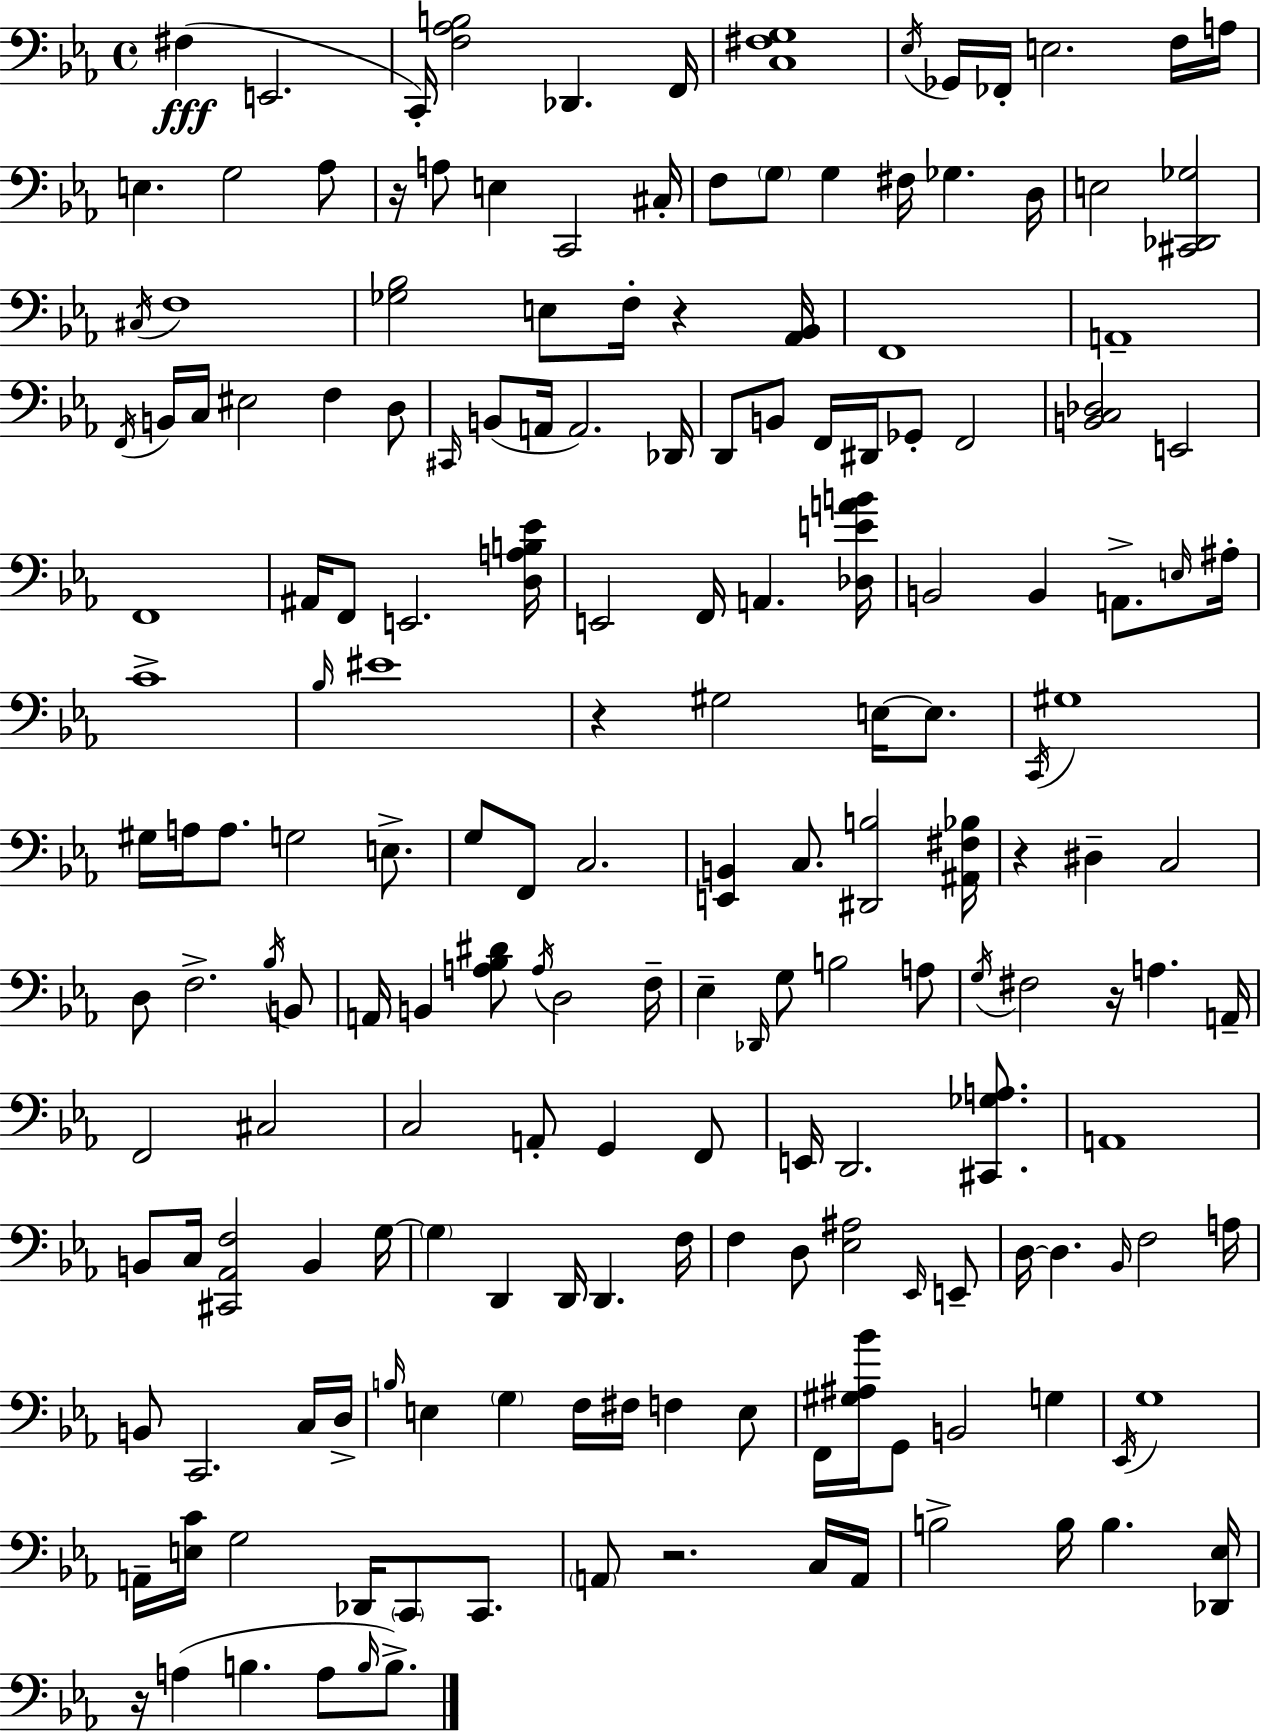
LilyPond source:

{
  \clef bass
  \time 4/4
  \defaultTimeSignature
  \key ees \major
  fis4(\fff e,2. | c,16-.) <f aes b>2 des,4. f,16 | <c fis g>1 | \acciaccatura { ees16 } ges,16 fes,16-. e2. f16 a16 | \break e4. g2 aes8 | r16 a8 e4 c,2 cis16-. | f8 \parenthesize g8 g4 fis16 ges4. d16 | e2 <cis, des, ges>2 | \break \acciaccatura { cis16 } f1 | <ges bes>2 e8 f16-. r4 <aes, bes,>16 | f,1 | a,1-- | \break \acciaccatura { f,16 } b,16 c16 eis2 f4 d8 | \grace { cis,16 } b,8( a,16 a,2.) des,16 | d,8 b,8 f,16 dis,16 ges,8-. f,2 | <b, c des>2 e,2 | \break f,1 | ais,16 f,8 e,2. <d a b ees'>16 | e,2 f,16 a,4. <des e' a' b'>16 | b,2 b,4 a,8.-> \grace { e16 } ais16-. | \break c'1-> | \grace { bes16 } eis'1 | r4 gis2 e16~ e8. | \acciaccatura { c,16 } gis1 | \break gis16 a16 a8. g2 e8.-> | g8 f,8 c2. | <e, b,>4 c8. <dis, b>2 <ais, fis bes>16 | r4 dis4-- c2 | \break d8 f2.-> \acciaccatura { bes16 } b,8 | a,16 b,4 <a bes dis'>8 \acciaccatura { a16 } d2 f16-- | ees4-- \grace { des,16 } g8 b2 a8 | \acciaccatura { g16 } fis2 r16 a4. a,16-- | \break f,2 cis2 | c2 a,8-. g,4 f,8 | e,16 d,2. <cis, ges a>8. | a,1 | \break b,8 c16 <cis, aes, f>2 b,4 g16~ | \parenthesize g4 d,4 d,16 d,4. f16 | f4 d8 <ees ais>2 \grace { ees,16 } e,8-- | d16~ d4. \grace { bes,16 } f2 a16 | \break b,8 c,2. c16 d16-> | \grace { b16 } e4 \parenthesize g4 f16 fis16 f4 e8 | f,16 <gis ais bes'>16 g,8 b,2 g4 | \acciaccatura { ees,16 } g1 | \break a,16-- <e c'>16 g2 des,16 \parenthesize c,8 c,8. | \parenthesize a,8 r2. c16 a,16 | b2-> b16 b4. <des, ees>16 | r16 a4( b4. a8 \grace { b16 } b8.->) | \break \bar "|."
}